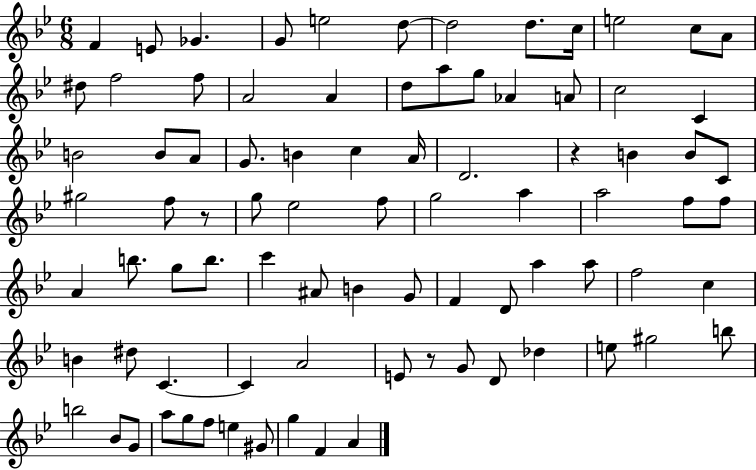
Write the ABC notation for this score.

X:1
T:
M:6/8
L:1/8
K:Bb
F2 =E _G3 | G =e4 d- | d4 d3/2 c/2 | =e4 c A |
^d f4 f | A4 A2 | d a g _A2 =A | c4 C2 |
=B4 =B A | G3/2 =B2 c2 A/2 | D6 | z2 =B2 =B C |
^g4 f z | g e4 f | g4 a2 | a4 f f |
A2 =b3/2 g =b3/2 | c'2 ^A =B2 G | F2 D a2 a | f4 c2 |
=B2 ^d C3- | C2 A4 | =E z G D _d2 | =e ^g4 =b |
=b4 _B G | a g f =e2 ^G | g2 F2 A2 |]